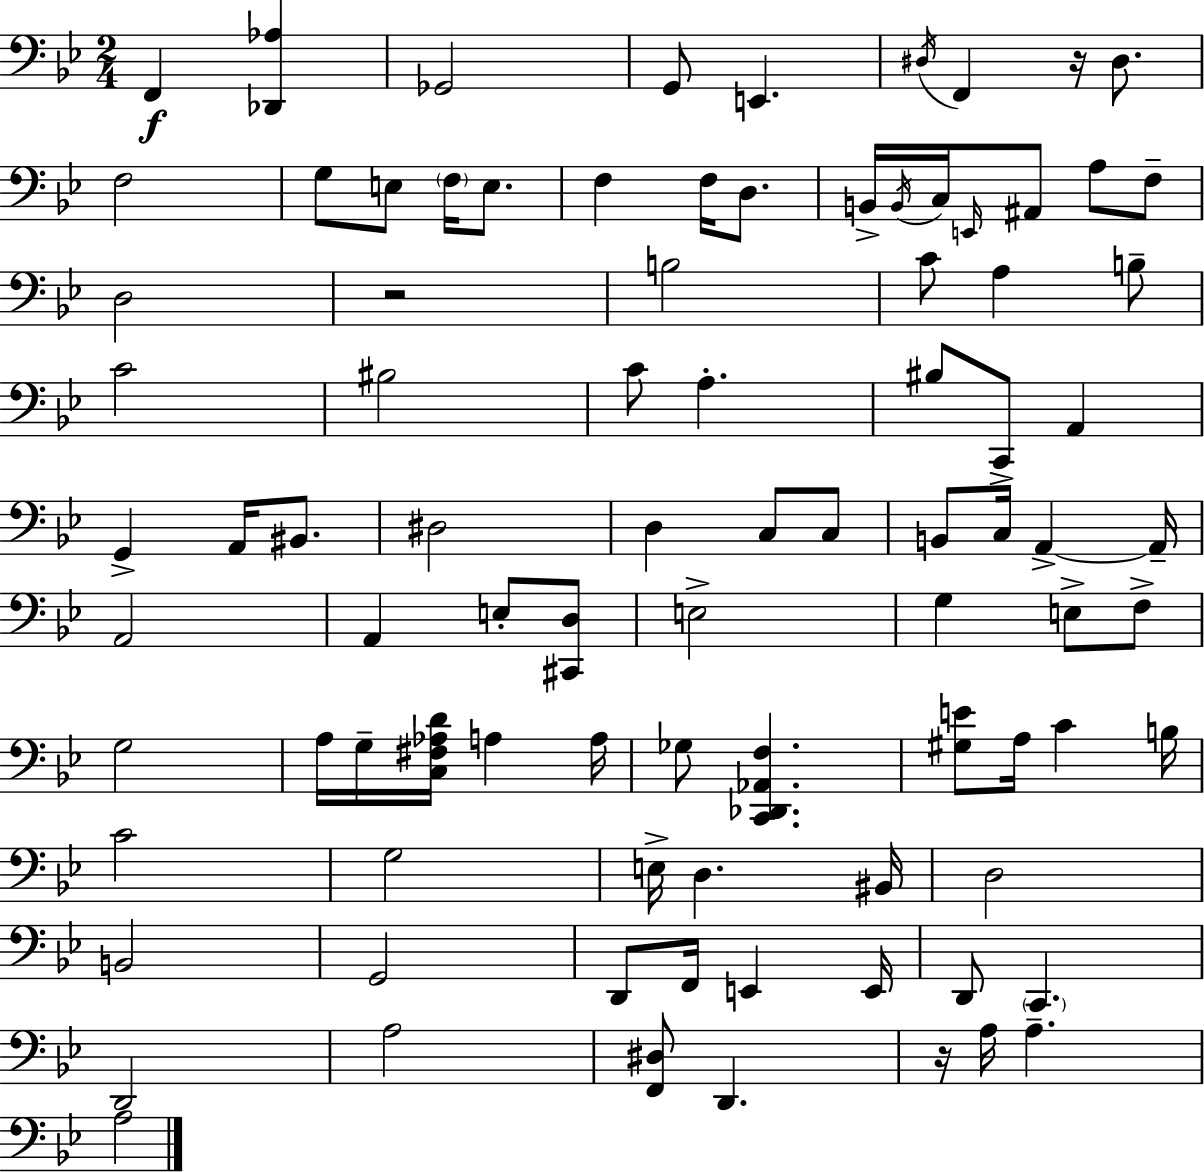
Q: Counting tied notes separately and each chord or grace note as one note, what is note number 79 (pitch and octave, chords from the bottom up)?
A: D2